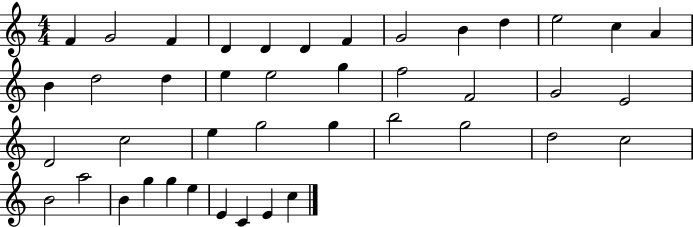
F4/q G4/h F4/q D4/q D4/q D4/q F4/q G4/h B4/q D5/q E5/h C5/q A4/q B4/q D5/h D5/q E5/q E5/h G5/q F5/h F4/h G4/h E4/h D4/h C5/h E5/q G5/h G5/q B5/h G5/h D5/h C5/h B4/h A5/h B4/q G5/q G5/q E5/q E4/q C4/q E4/q C5/q